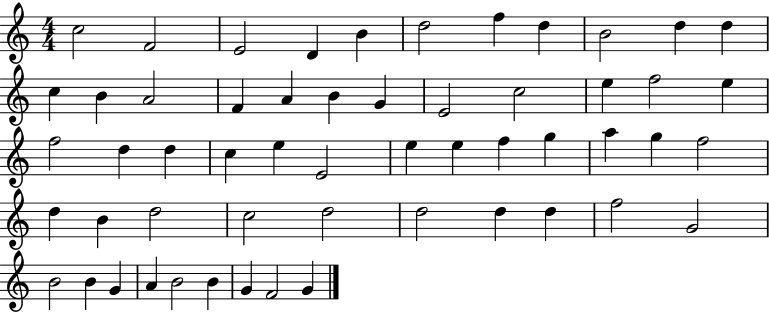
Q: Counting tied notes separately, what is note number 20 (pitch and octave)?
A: C5